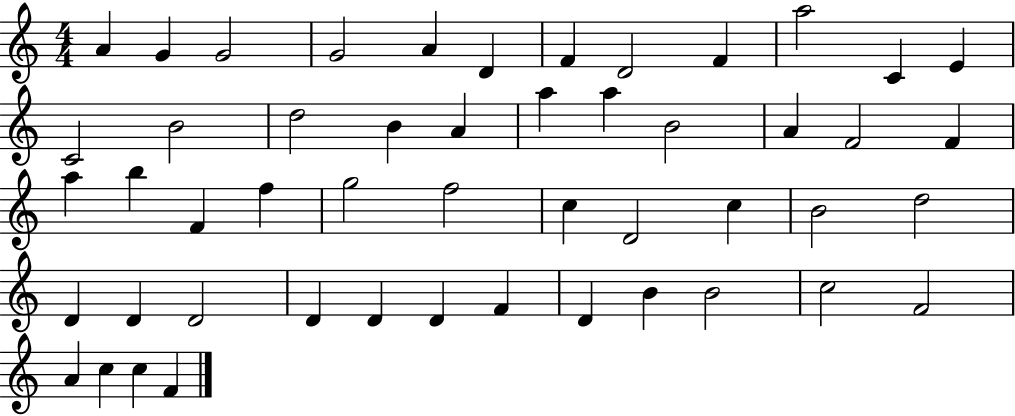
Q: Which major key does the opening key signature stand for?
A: C major